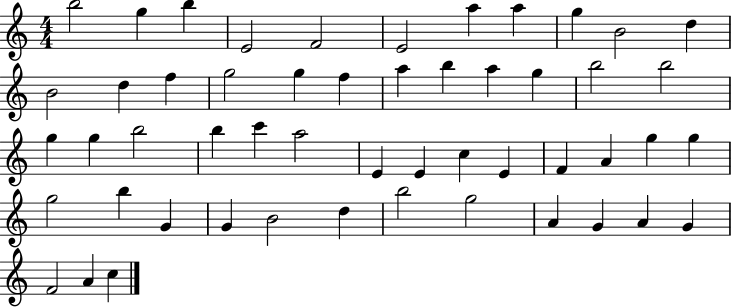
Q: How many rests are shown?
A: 0